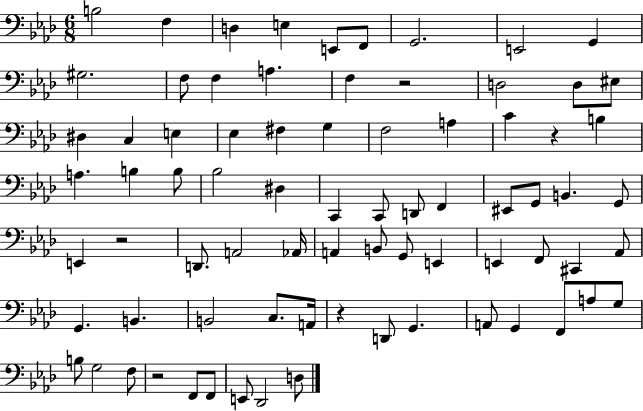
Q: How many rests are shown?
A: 5